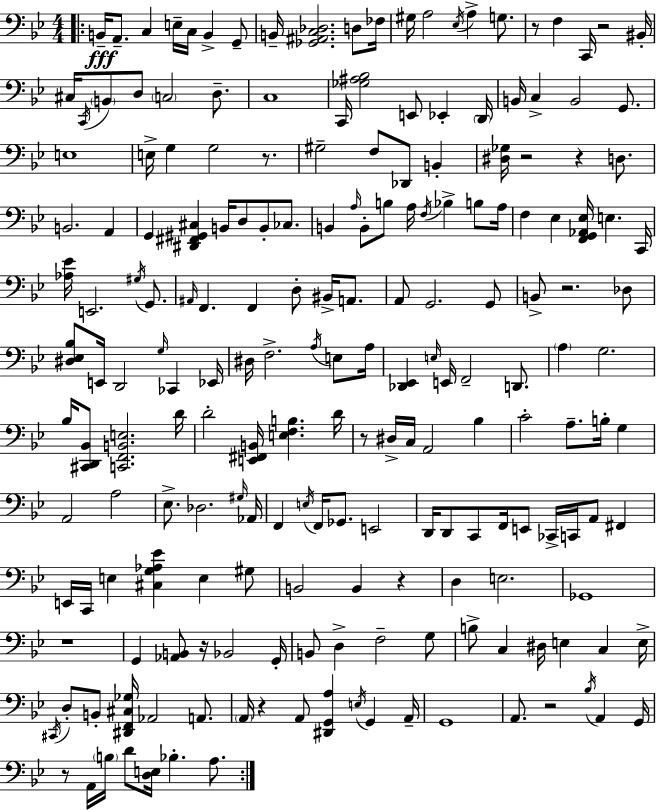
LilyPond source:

{
  \clef bass
  \numericTimeSignature
  \time 4/4
  \key g \minor
  \repeat volta 2 { \bar ".|:" b,16--\fff a,8.-- c4 e16-- c16 b,4-> g,8-- | b,16-- <ges, ais, c des>2. d8 fes16 | gis16 a2 \acciaccatura { ees16 } a4-> g8. | r8 f4 c,16 r2 bis,16-. | \break cis16 \acciaccatura { c,16 } \parenthesize b,8 d8 \parenthesize c2 d8.-- | c1 | c,16 <ges ais bes>2 e,8 ees,4-. \parenthesize d,16 | b,16 c4-> b,2 g,8. | \break e1 | e16-> g4 g2 r8. | gis2-- f8 des,8 b,4-. | <dis ges>16 r2 r4 d8. | \break b,2. a,4 | g,4 <dis, fis, gis, cis>4 b,16 d8 b,8-. ces8. | b,4 \grace { a16 } b,8-. b8 a16 \acciaccatura { f16 } bes4-> b8 a16 | f4 ees4 <f, g, aes, ees>16 e4. c,16 | \break <aes ees'>16 e,2. \acciaccatura { gis16 } g,8. | \grace { ais,16 } f,4. f,4 d8-. bis,16-> a,8. | a,8 g,2. g,8 | b,8-> r2. des8 | \break <dis ees bes>8 e,16 d,2 \grace { g16 } ces,4 ees,16 | dis16 f2.-> \acciaccatura { a16 } e8 a16 | <des, ees,>4 \grace { e16 } e,16 f,2-- d,8. | \parenthesize a4 g2. | \break bes16 <cis, d, bes,>8 <c, f, b, e>2. d'16 | d'2-. <e, fis, b,>16 <e f b>4. d'16 | r8 dis16-> c16 a,2 bes4 | c'2-. a8.-- b16-. g4 | \break a,2 a2 | ees8.-> des2. \grace { gis16 } aes,16 | f,4 \acciaccatura { e16 } f,16 ges,8. e,2 | d,16 d,8 c,8 f,16 e,8 ces,16-> c,16 a,8 fis,4 | \break e,16 c,16 e4 <cis g aes ees'>4 e4 gis8 | b,2 b,4 r4 | d4 e2. | ges,1 | \break r1 | g,4 <aes, b,>8 r16 bes,2 g,16-. | b,8 d4-> f2-- g8 | b8-> c4 dis16 e4 c4 e16-> | \break \acciaccatura { cis,16 } d8-. b,8-. <dis, f, cis ges>16 aes,2 a,8. | \parenthesize a,16 r4 a,8 <dis, g, a>4 \acciaccatura { e16 } g,4 a,16-- | g,1 | a,8. r2 \acciaccatura { bes16 } a,4 g,16 | \break r8 a,16 \parenthesize b16 d'8 <d e>16 bes4.-. a8. | }
}